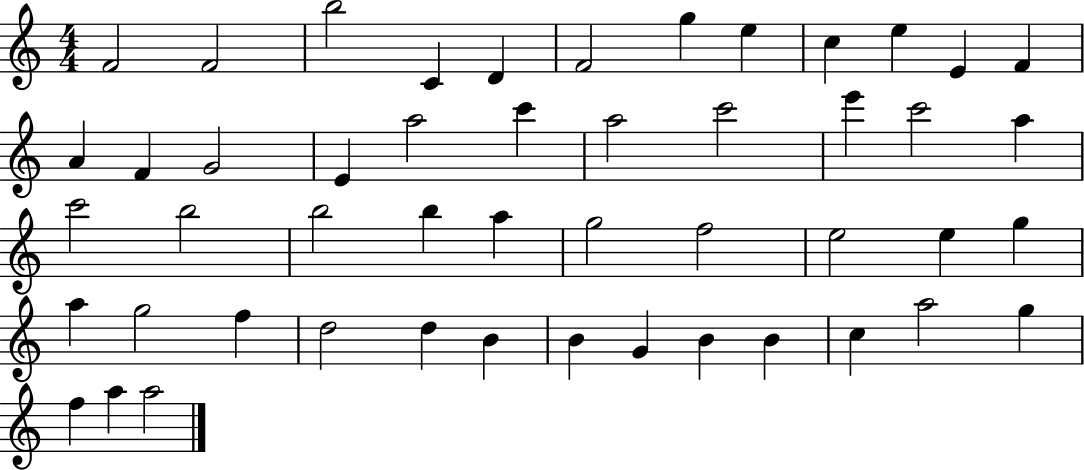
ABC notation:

X:1
T:
M:4/4
L:1/8
K:C
F4 F4 | b4 C2 D2 | F4 g2 e2 | c2 e2 E2 F2 |
A2 F2 G4 | E2 a4 c'2 | a4 c'4 | e'2 c'4 a2 |
c'4 b4 | b4 b2 a2 | g4 f4 | e4 e2 g2 |
a2 g4 f2 | d4 d2 B2 | B2 G2 B2 B2 | c2 a4 g2 |
f2 a2 a4 |]